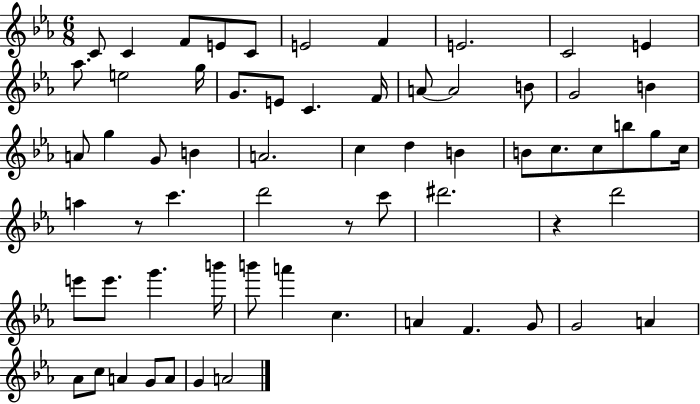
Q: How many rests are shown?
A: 3